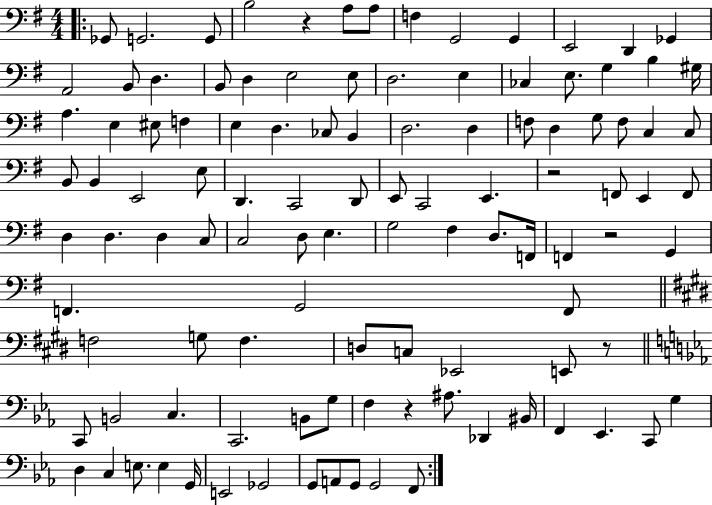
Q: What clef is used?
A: bass